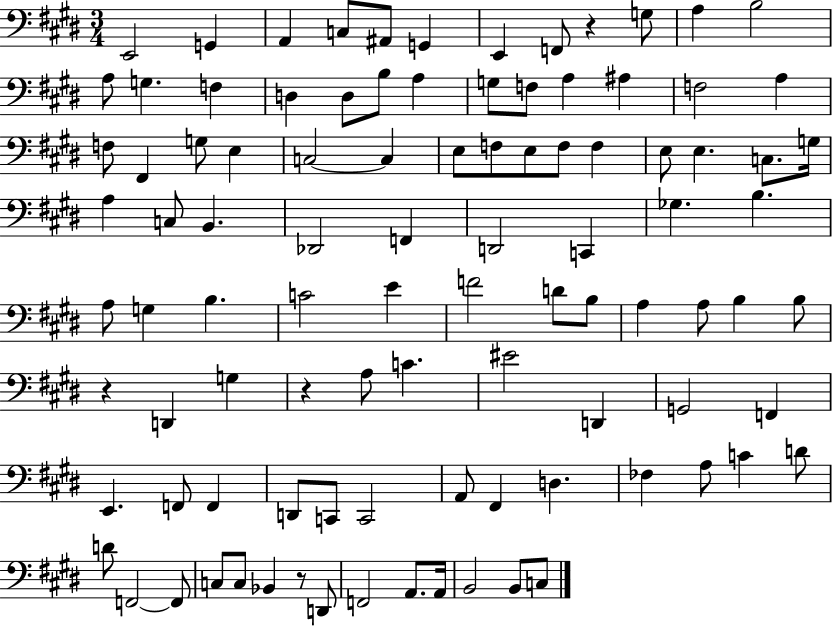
X:1
T:
M:3/4
L:1/8
K:E clef=bass
E,,4 =G,,2 | A,,2 =C, ^A,, =G,,2 | E,,2 =F,, z2 =G, | A,2 B,4 |
A, =G,3 =F,2 | =D,2 =D, B, A,2 | =G, =F, A,2 ^A,2 | =F,4 A,2 |
=F, ^F,,2 =G, E,2 | =C,4- =C,2 | E, =F, E, =F, =F,2 | E, E,3 =C,3/2 =G,/2 |
A,2 =C, B,,3 | _D,,4 =F,,2 | =D,,4 =C,,2 | _G,3 B,3 |
A, =G,2 B,3 | =C4 E2 | =F4 =D B, | A,2 A, B,2 B, |
z2 =D,,2 =G,2 | z2 A, =C3 | ^E4 =D,,2 | =G,,4 =F,,2 |
E,,3 =F,, =F,,2 | =D,, =C,, =C,,4 | A,, F,,2 =D,3 | _F,2 A, =C2 =D |
=D =F,,4- =F,, | =C, =C, _B,,2 z =D,, | =F,,4 A,,3/2 A,,/2 | B,,4 B,, =C, |]